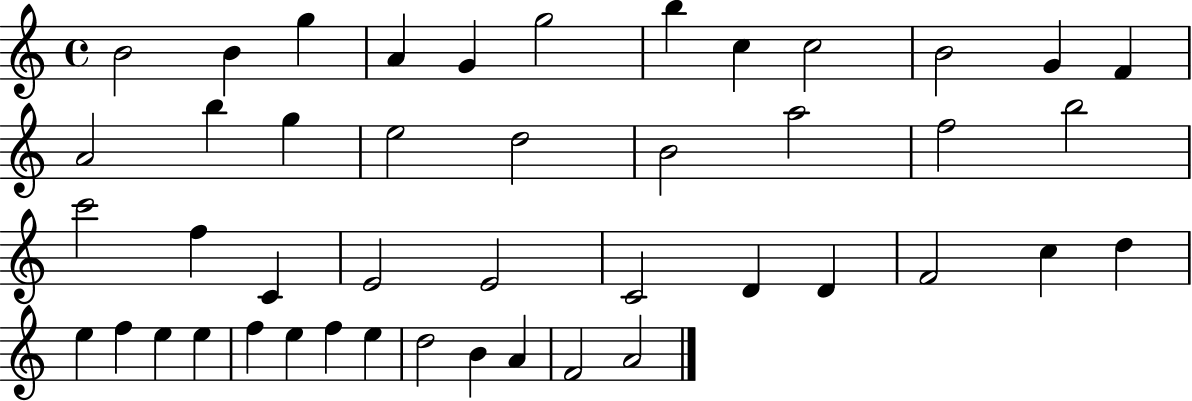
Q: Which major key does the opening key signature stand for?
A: C major